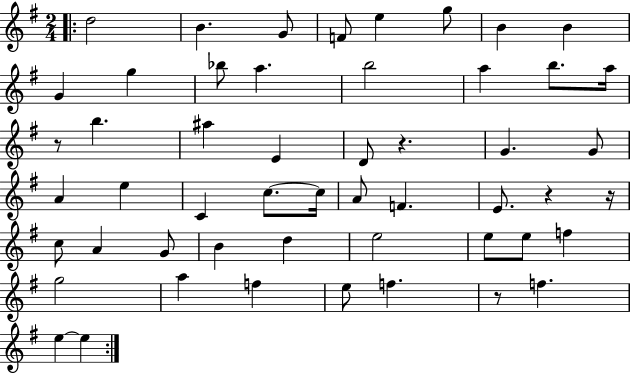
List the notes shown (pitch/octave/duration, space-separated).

D5/h B4/q. G4/e F4/e E5/q G5/e B4/q B4/q G4/q G5/q Bb5/e A5/q. B5/h A5/q B5/e. A5/s R/e B5/q. A#5/q E4/q D4/e R/q. G4/q. G4/e A4/q E5/q C4/q C5/e. C5/s A4/e F4/q. E4/e. R/q R/s C5/e A4/q G4/e B4/q D5/q E5/h E5/e E5/e F5/q G5/h A5/q F5/q E5/e F5/q. R/e F5/q. E5/q E5/q